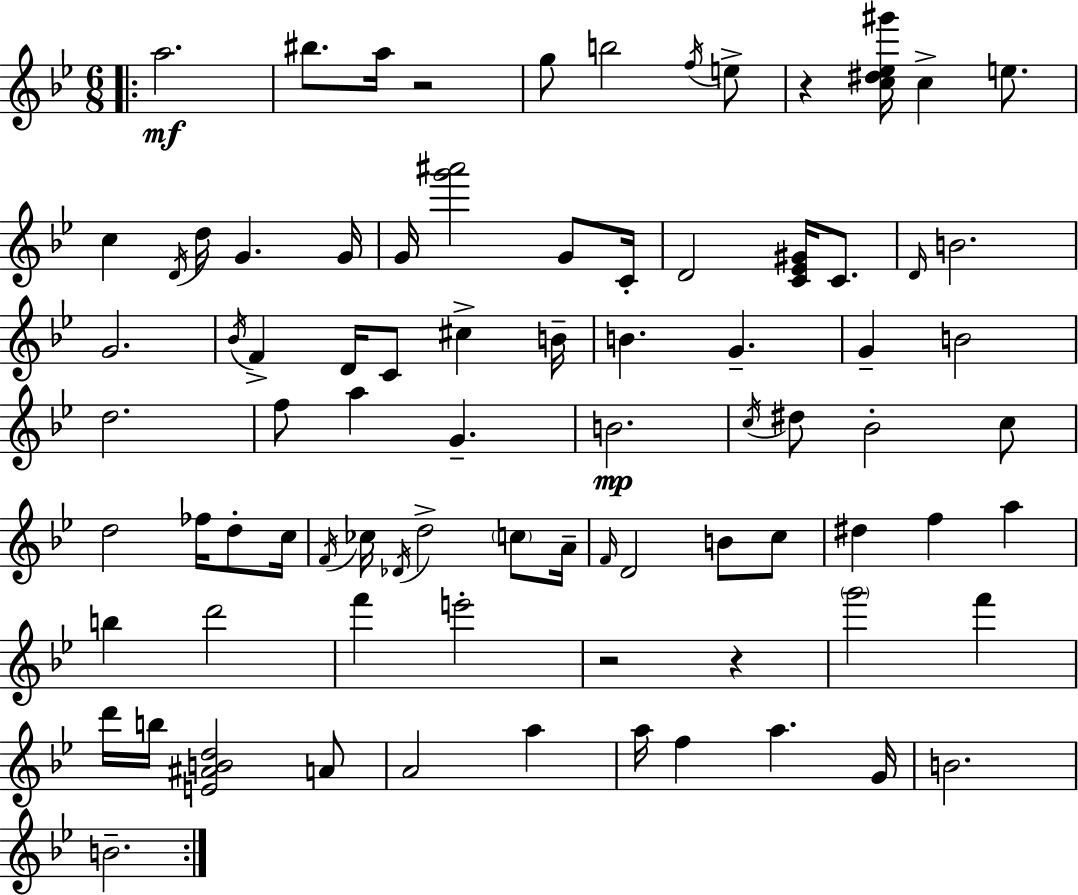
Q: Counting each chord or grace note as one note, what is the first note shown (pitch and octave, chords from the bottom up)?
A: A5